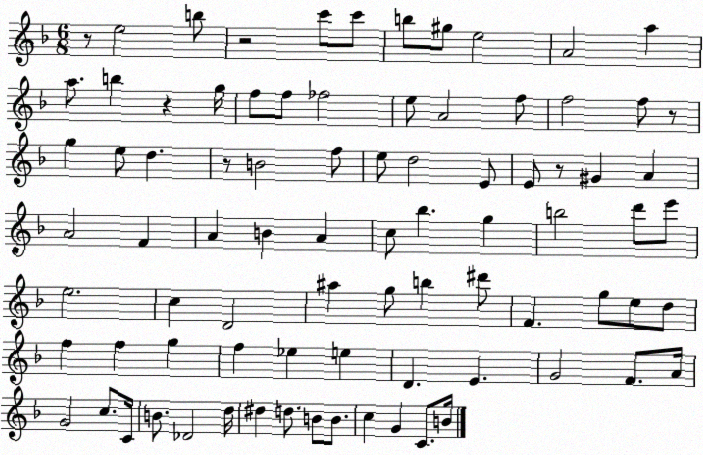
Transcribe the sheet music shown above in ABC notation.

X:1
T:
M:6/8
L:1/8
K:F
z e4 =b | z4 c' c' | =b ^g e4 | A4 a2 |
a3/2 =b2 z2 g/2 | f f _f4 | e A4 f | f4 f z |
g2 e d3 | z =B4 f | e d4 E | E z ^G2 A2 |
A4 F2 | A2 =B2 A2 | c b3 g2 | =b4 d' e' |
e6 | c2 D4 | ^a2 g =b2 ^d' | F3 g e d |
f2 f2 g2 | f2 _e2 =e2 | D3 E3 | G4 F3/2 A/2 |
G4 c3/2 C/2 | =B3/2 _D4 =d/2 | ^d2 =d3/2 =B =B3/2 | c2 G2 C3/2 =B/2 |]